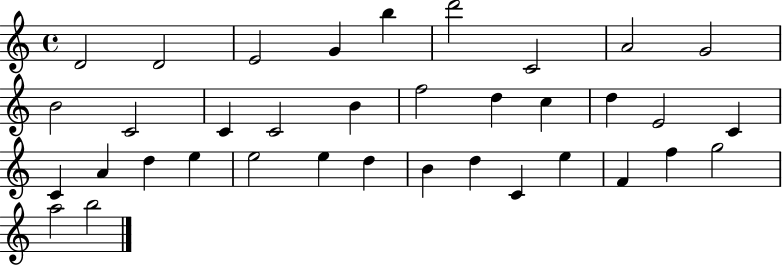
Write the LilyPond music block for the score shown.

{
  \clef treble
  \time 4/4
  \defaultTimeSignature
  \key c \major
  d'2 d'2 | e'2 g'4 b''4 | d'''2 c'2 | a'2 g'2 | \break b'2 c'2 | c'4 c'2 b'4 | f''2 d''4 c''4 | d''4 e'2 c'4 | \break c'4 a'4 d''4 e''4 | e''2 e''4 d''4 | b'4 d''4 c'4 e''4 | f'4 f''4 g''2 | \break a''2 b''2 | \bar "|."
}